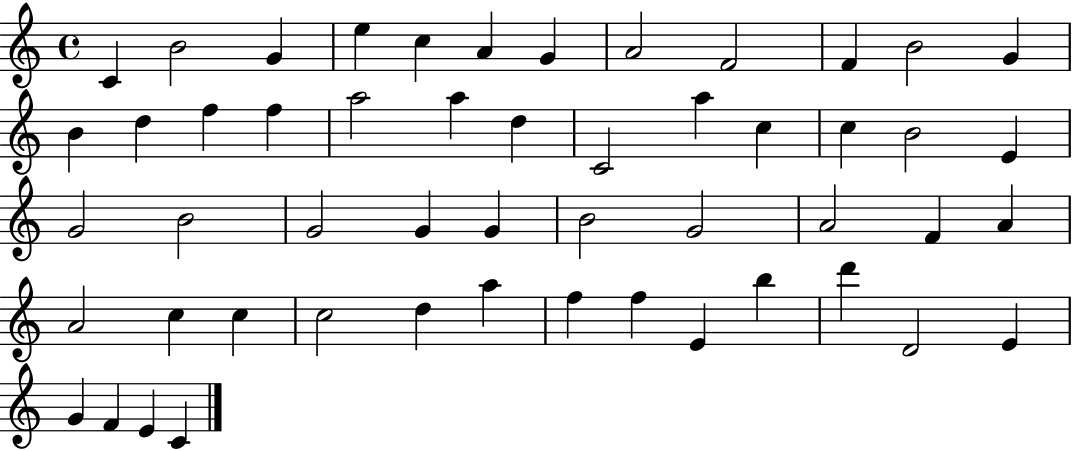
{
  \clef treble
  \time 4/4
  \defaultTimeSignature
  \key c \major
  c'4 b'2 g'4 | e''4 c''4 a'4 g'4 | a'2 f'2 | f'4 b'2 g'4 | \break b'4 d''4 f''4 f''4 | a''2 a''4 d''4 | c'2 a''4 c''4 | c''4 b'2 e'4 | \break g'2 b'2 | g'2 g'4 g'4 | b'2 g'2 | a'2 f'4 a'4 | \break a'2 c''4 c''4 | c''2 d''4 a''4 | f''4 f''4 e'4 b''4 | d'''4 d'2 e'4 | \break g'4 f'4 e'4 c'4 | \bar "|."
}